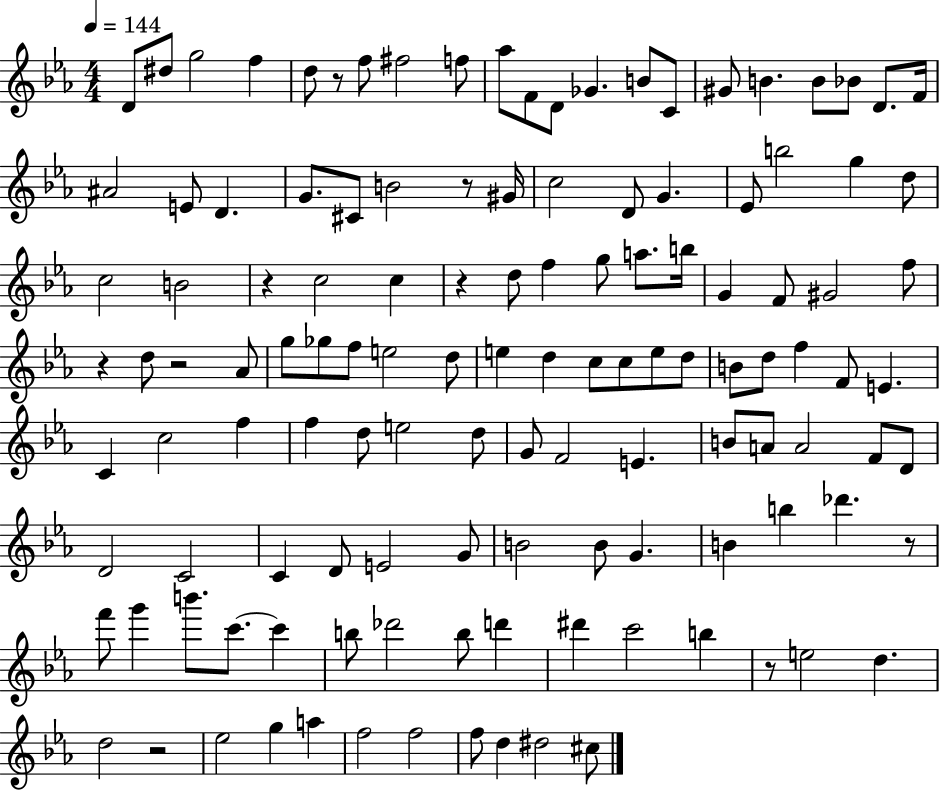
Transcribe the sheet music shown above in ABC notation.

X:1
T:
M:4/4
L:1/8
Q:1/4=144
K:Eb
D ^d g4 f2 | d z f ^f4 =f | a F D _G3 =B C | ^G =B3 =B _B D3/2 F/2 |
^A4 =E D3 | G3/2 ^C =B4 z ^G/2 | c4 D G3 | E =b4 g2 d |
c4 =B4 | z2 c4 c2 | z2 d f2 g =a3/2 =b/2 | G2 F ^G4 f |
z2 d z4 A | g _g f =e4 d | =e2 d2 c c =e d | =B d f2 F =E3 |
C2 c4 f2 | f2 d =e4 d | G F4 =E3 | =B =A =A4 F D |
D4 C4 | C2 D =E4 G | =B4 =B G3 | =B2 =b2 _d'3 z |
f' g'2 =b'3/2 c'3/2- c'2 | =b _d'4 =b =d'2 | ^d'2 c'4 =b2 | z =e4 d3 |
d4 z4 | e4 g2 =a2 | f4 f4 | f d2 ^d4 ^c |]